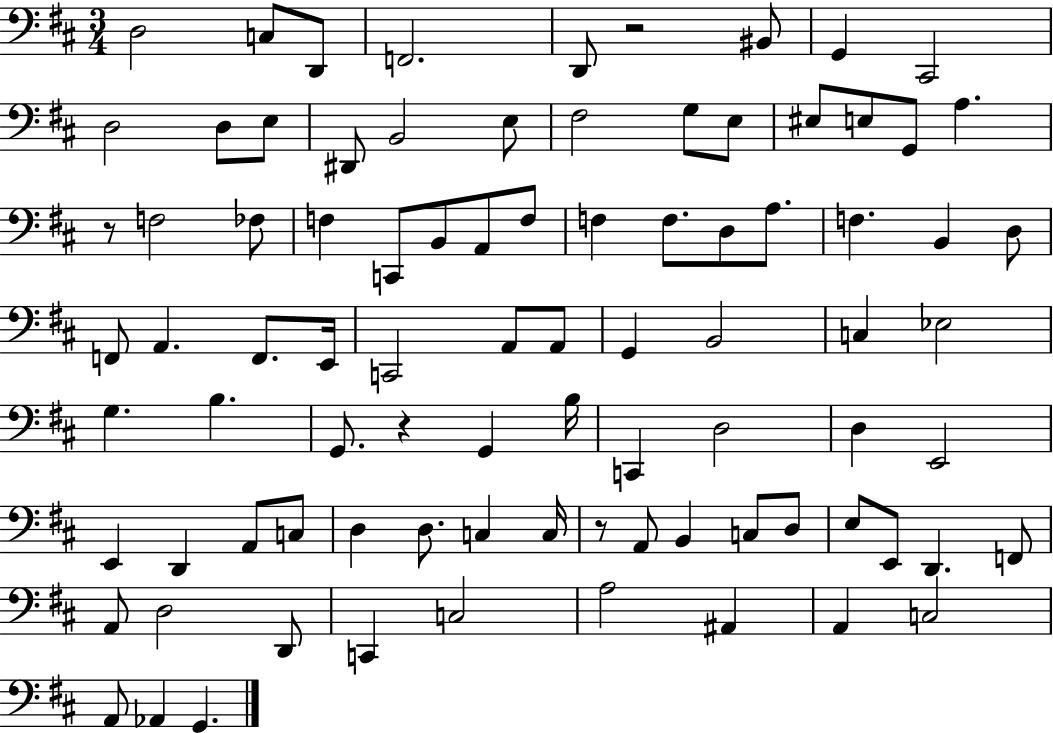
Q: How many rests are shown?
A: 4